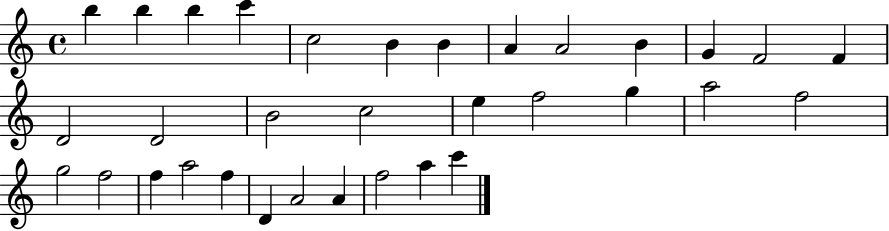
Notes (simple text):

B5/q B5/q B5/q C6/q C5/h B4/q B4/q A4/q A4/h B4/q G4/q F4/h F4/q D4/h D4/h B4/h C5/h E5/q F5/h G5/q A5/h F5/h G5/h F5/h F5/q A5/h F5/q D4/q A4/h A4/q F5/h A5/q C6/q